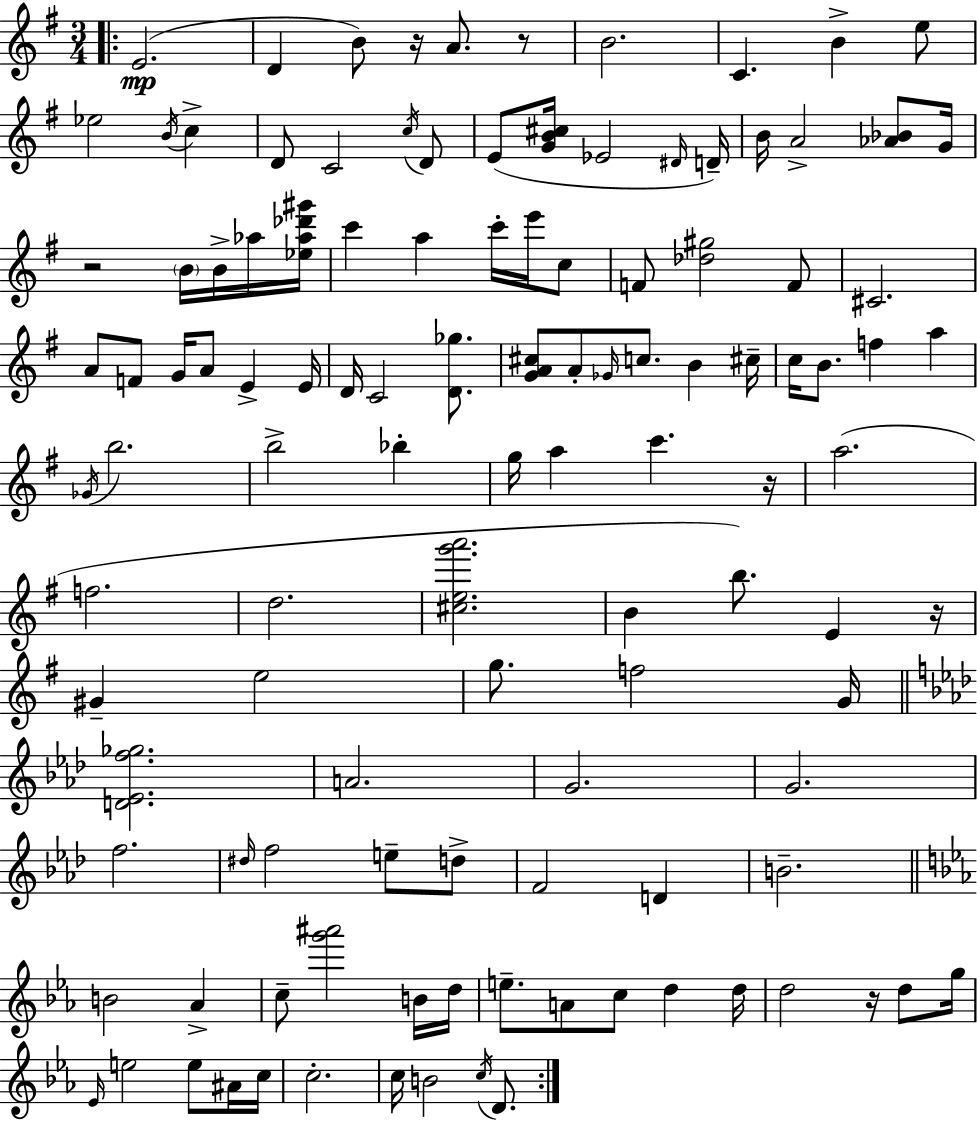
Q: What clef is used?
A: treble